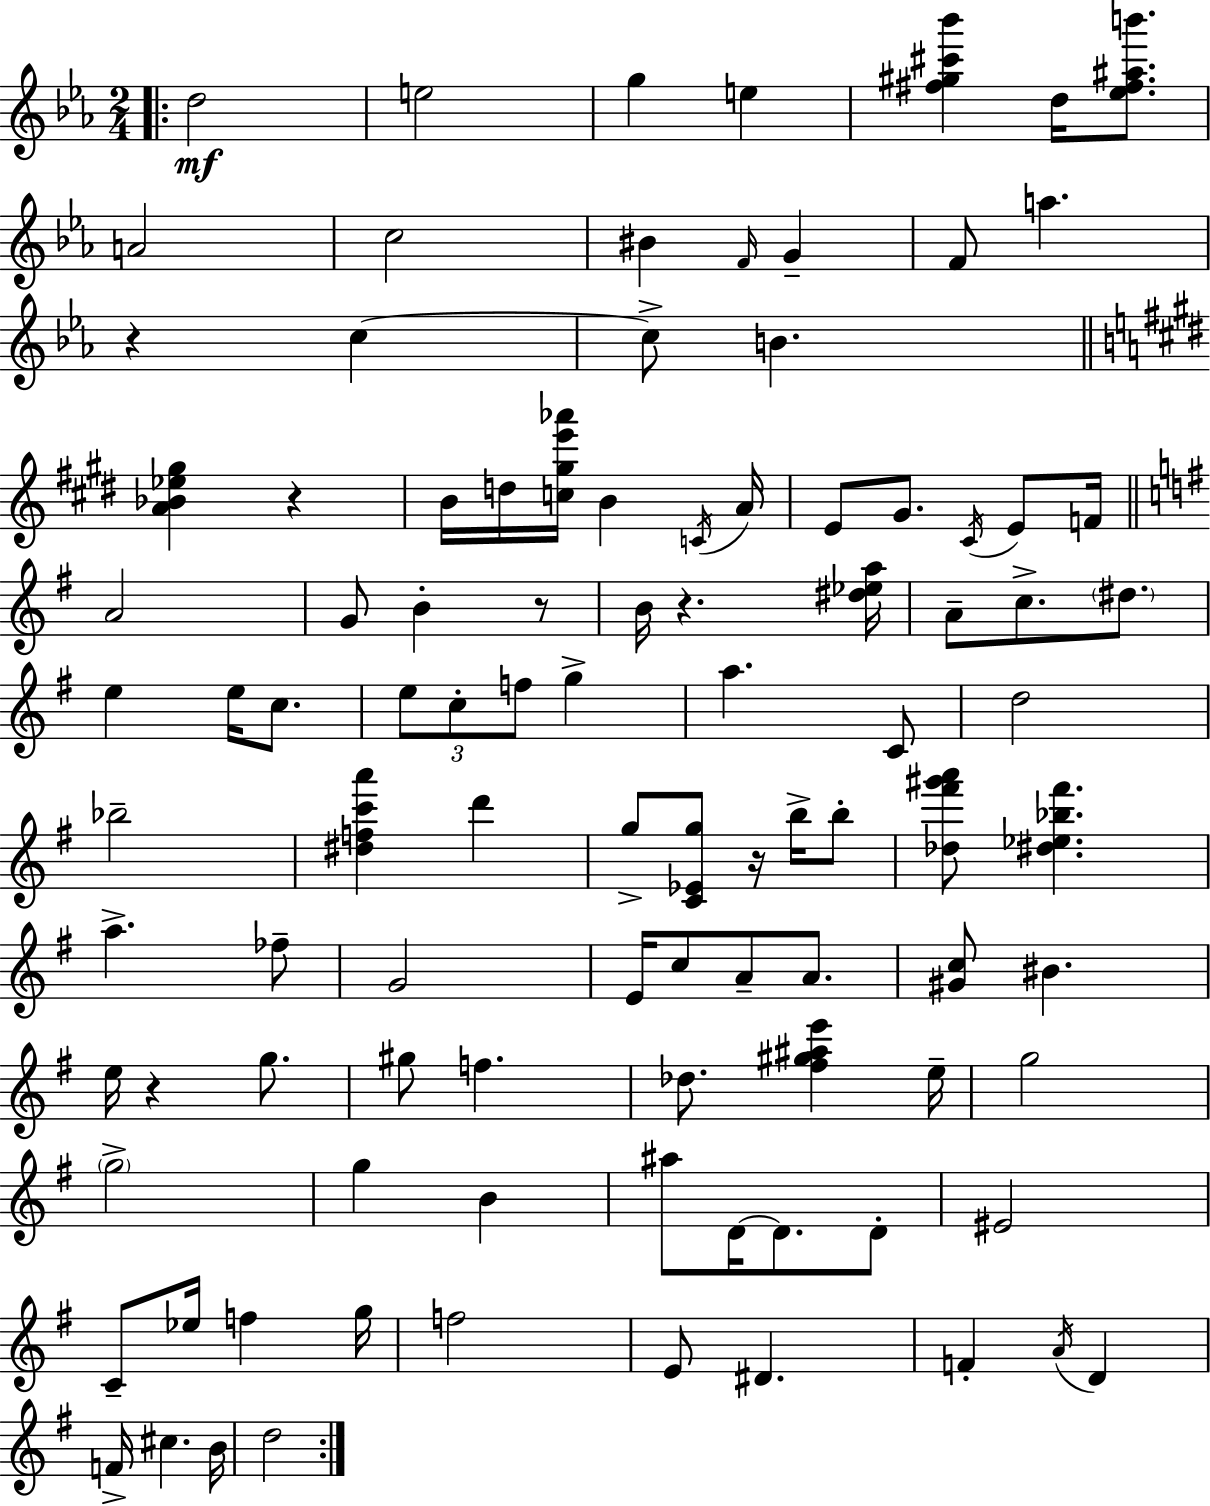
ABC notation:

X:1
T:
M:2/4
L:1/8
K:Cm
|: !mf!d4 | =e4 | g2 =e2 | [^f^g^c'b']2 d/2 [e^f^a=b']3/2 |
=A4 | c4 | ^B2 {F/2} !tenuto!G2 | F =a3 |
z2 c2- | !accent!c =B3 ||
K:E
[A_B_eg]2 z2 | B/2 =d/2 [=cge'_a']/2 B2 {/=C/2} =A/2 | E G3/2 {/C/2} E =F/2 ||
K:Em
A4 | G .B2 z | B/2 z3 [^d_ea]/2 | !tenuto!A !accent!c3/2 ^d3/2 |
e2 e/2 c3/2 | (3e .c =f !accent!g2 | a3 C | d4 |
!tenuto!_b4 | [^d=fc'a']2 =d'2 | !accent!g [C_Eg] z/2 !accent!b/2 .b | [_df'^g'a'] [^d_e_bf']3 |
!accent!a3 !tenuto!_f | G4 | E/2 c !tenuto!A A3/2 | [^Gc] ^B3 |
e/2 z2 g3/2 | ^g =f3 | _d3/2 [f^g^ae']2 !tenuto!e/2 | g4 |
!accent!g4 | g2 B2 | ^a D/2- D3/2 .D | ^E4 |
!tenuto!C _e/2 =f2 g/2 | =f4 | E ^D3 | .=F2 {/A/2} D2 |
!accent!=F/2 ^c3 B/2 | d4 :|